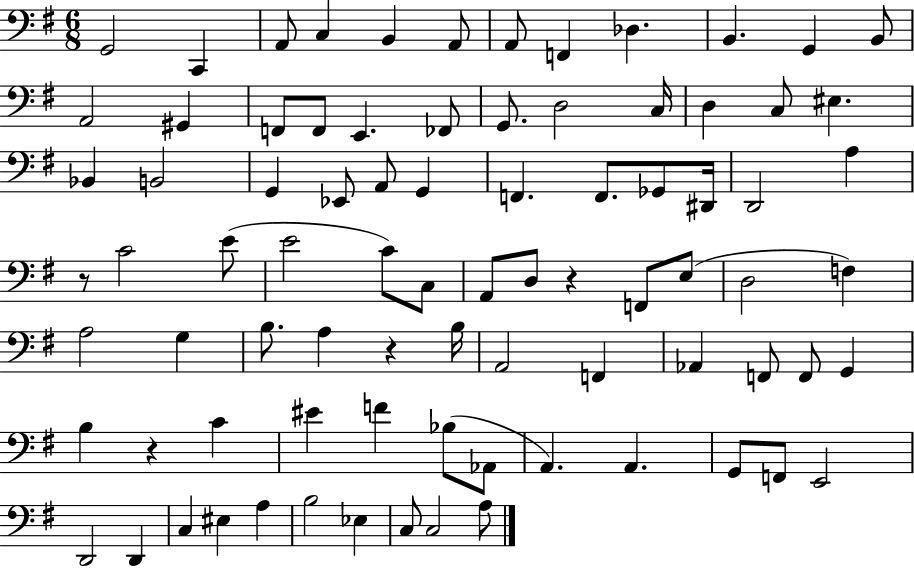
{
  \clef bass
  \numericTimeSignature
  \time 6/8
  \key g \major
  g,2 c,4 | a,8 c4 b,4 a,8 | a,8 f,4 des4. | b,4. g,4 b,8 | \break a,2 gis,4 | f,8 f,8 e,4. fes,8 | g,8. d2 c16 | d4 c8 eis4. | \break bes,4 b,2 | g,4 ees,8 a,8 g,4 | f,4. f,8. ges,8 dis,16 | d,2 a4 | \break r8 c'2 e'8( | e'2 c'8) c8 | a,8 d8 r4 f,8 e8( | d2 f4) | \break a2 g4 | b8. a4 r4 b16 | a,2 f,4 | aes,4 f,8 f,8 g,4 | \break b4 r4 c'4 | eis'4 f'4 bes8( aes,8 | a,4.) a,4. | g,8 f,8 e,2 | \break d,2 d,4 | c4 eis4 a4 | b2 ees4 | c8 c2 a8 | \break \bar "|."
}